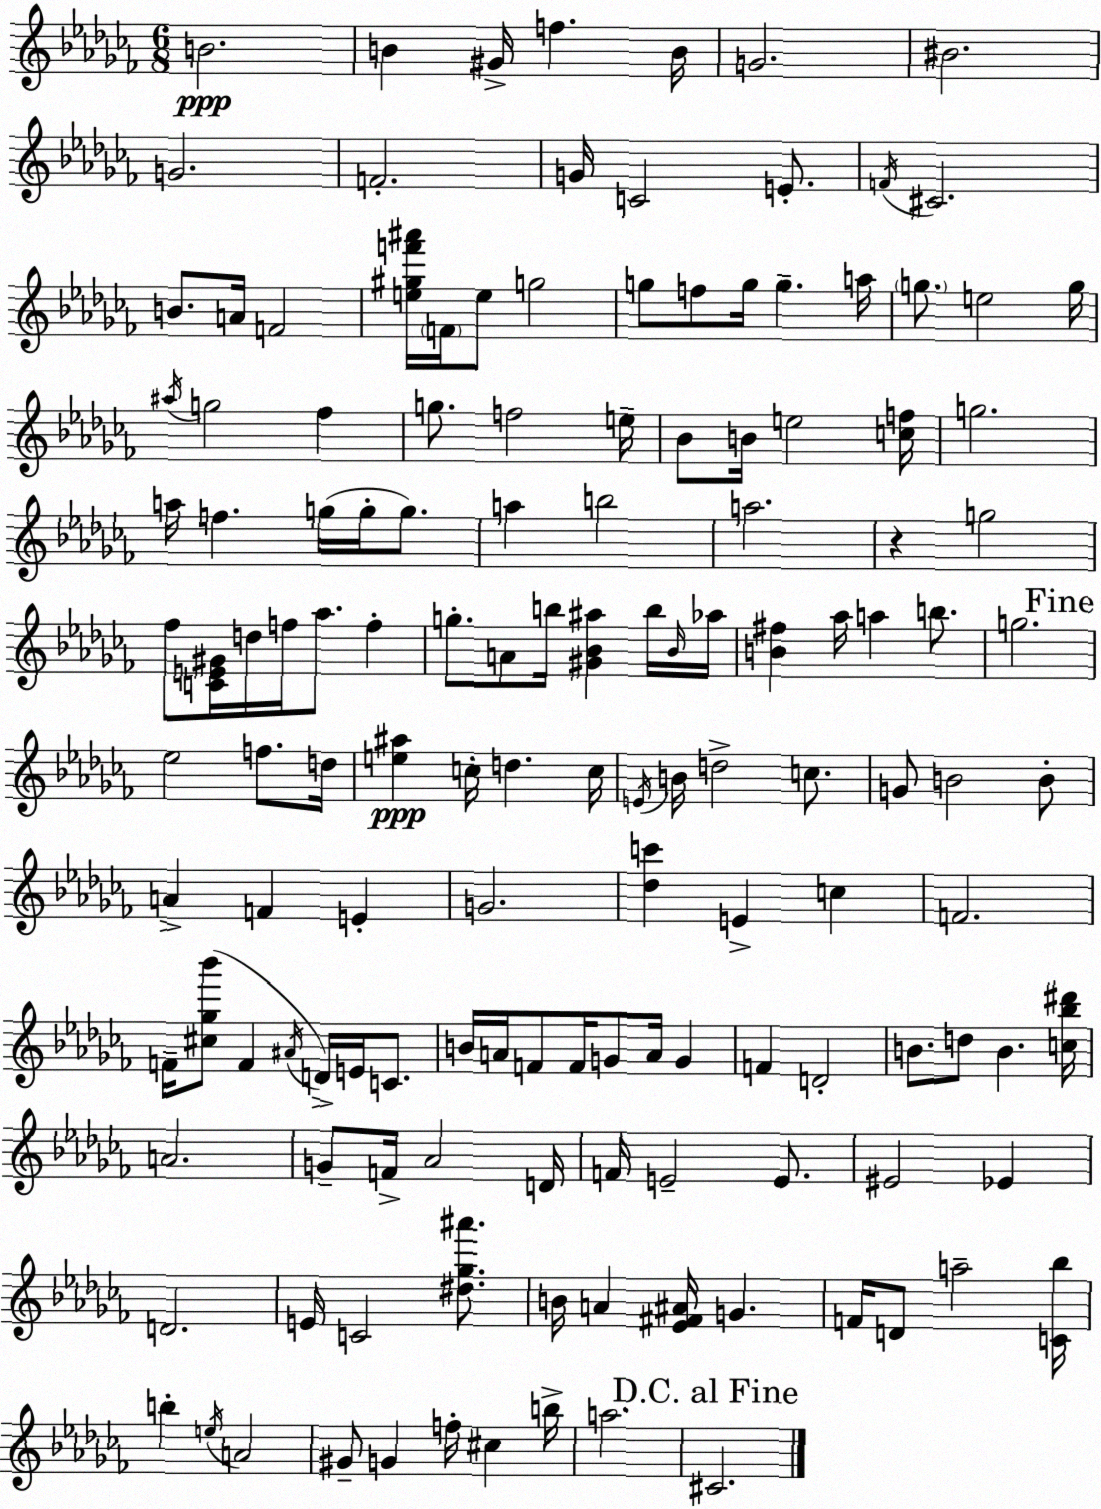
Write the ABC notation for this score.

X:1
T:
M:6/8
L:1/8
K:Abm
!ppp!=B6 | =B2 !accent!^G/2 =f3 =B/2 | =G6 | ^B6 |
=G6 | .=F6 | =G/2 =C4 .=E3/2 | {/=F/2} ^C6 |
=B3/2 =A/2 =F4 | [=e^g=f'^a']/2 =F/2 =e =g4 | =g =f =g/2 !tenuto!=g3 =a/2 | =g3/2 =e4 =g/2 |
{/^a/2} =g4 f2 | =g3/2 =f4 !tenuto!=e/2 | B =B/2 =e4 [=c=f]/2 | =g6 |
=a/2 =f3 (=g/2 .=g/2 =g3/2) | =a2 =b4 | =a6 | z2 =g4 |
f [=C=E^G]/2 =d/2 =f/2 a3/2 .=f2 | .=g3/2 =A =b/2 [^G_B^a]2 =b/2 {_B/2} _a/2 | [=B^f]2 a/2 =a2 =b3/2 | =g6 "^Fine"|
e4 =f3/2 =d/2 | !ppp![=e^a]2 .=c/2 =d3 =c/2 | {/=E/2} =B/2 !accent!=d4 =c3/2 | =G =B4 .=B |
!accent!=A2 =F2 .=E2 | =G6 | [d=c']2 !accent!=E2 =c2 | =F6 |
!tenuto!=F/2 ([^cgb'] =F2 {/^A/2} !accent!=D/2) =E/2 =C3/2 | =B/2 =A/2 =F =F/2 =G =A/2 =G2 | =F2 .=D4 | =B3/2 =d =B3 [=c_b^d']/2 |
=A6 | !tenuto!=G !accent!=F/2 A4 =D/2 | =F/2 !tenuto!=E4 =E3/2 | ^E4 _E2 |
=D6 | =E/2 =C4 [^dg^a']3/2 | =B/2 =A2 [E^F^A]/2 =G3 | =F/2 =D !tenuto!=a4 [=Cb]/2 |
.=b2 {/=e/2} =A4 | !tenuto!^G =G2 .=f/2 ^c2 !accent!=b/2 | =a6 | ^C6 "^D.C. al Fine"|]